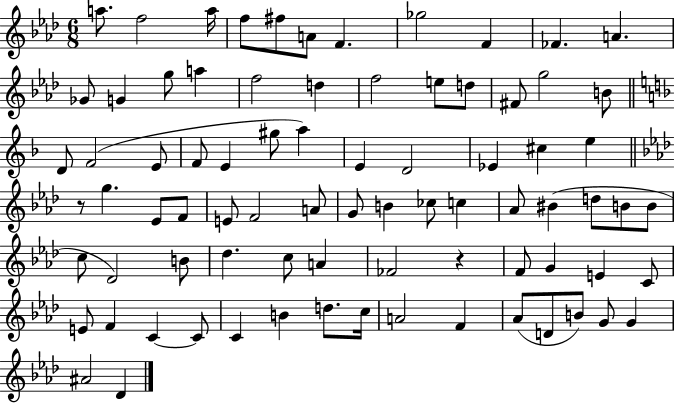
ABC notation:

X:1
T:
M:6/8
L:1/8
K:Ab
=a3/2 f4 =a/2 | f ^f =A =F3 | _g4 F2 | _F3 =A3 |
_G =G2 =g =a2 | f4 =d2 | f4 =e =d | ^F g4 =B ||
K:F
D (F4 E | F E2 ^g a2) | E2 D4 | _E2 ^c2 =e2 ||
K:Fm
z g3 E F | =E F4 =A | G =B2 _c =c2 | A (^B2 =d =B =B |
c D4) =B | d3 c =A2 | _F4 z2 | F G2 =E2 C |
=E F2 C2- C | C2 =B2 =d3/2 c/2 | =A4 F2 | (A =D =B) G G2 |
^A4 D2 |]